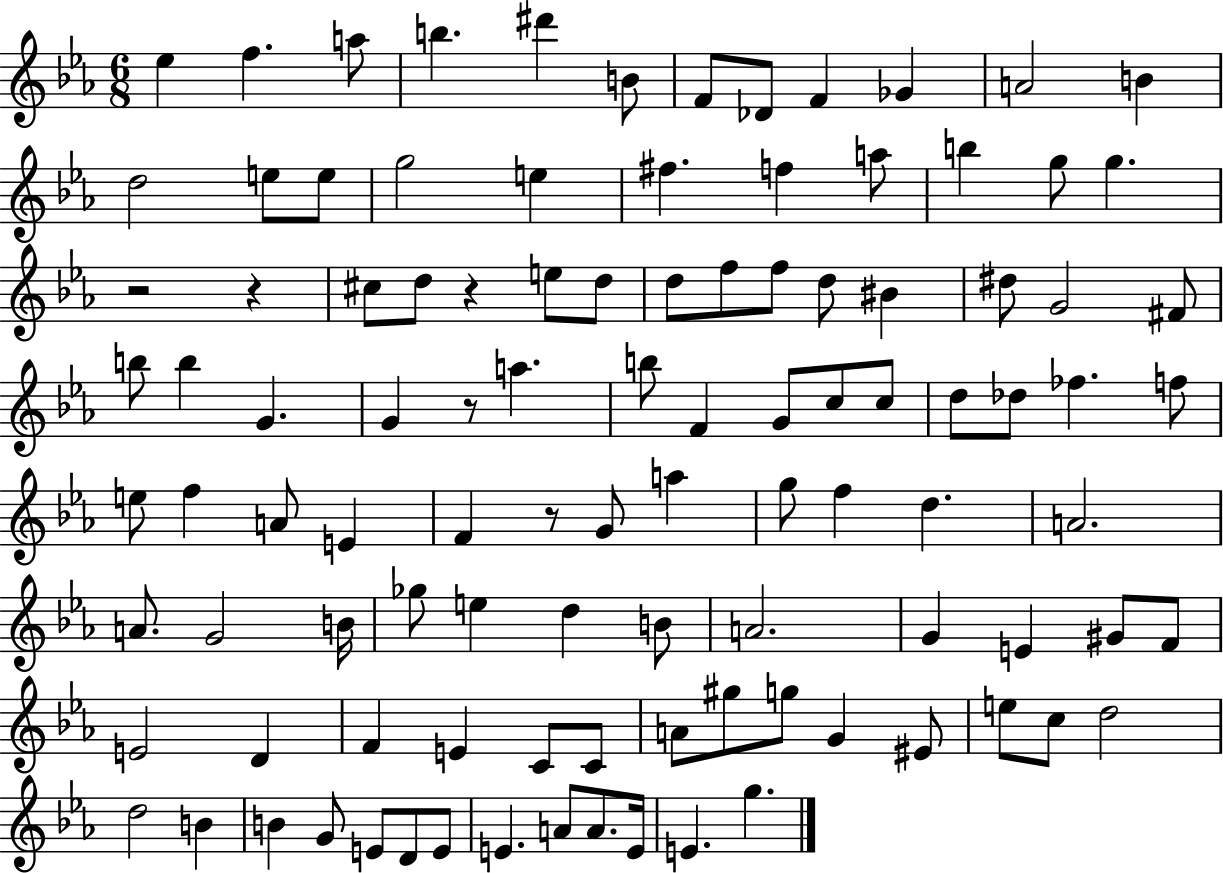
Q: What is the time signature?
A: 6/8